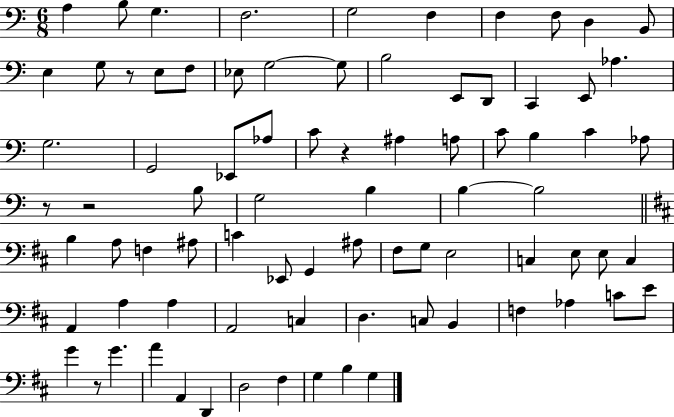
{
  \clef bass
  \numericTimeSignature
  \time 6/8
  \key c \major
  a4 b8 g4. | f2. | g2 f4 | f4 f8 d4 b,8 | \break e4 g8 r8 e8 f8 | ees8 g2~ g8 | b2 e,8 d,8 | c,4 e,8 aes4. | \break g2. | g,2 ees,8 aes8 | c'8 r4 ais4 a8 | c'8 b4 c'4 aes8 | \break r8 r2 b8 | g2 b4 | b4~ b2 | \bar "||" \break \key b \minor b4 a8 f4 ais8 | c'4 ees,8 g,4 ais8 | fis8 g8 e2 | c4 e8 e8 c4 | \break a,4 a4 a4 | a,2 c4 | d4. c8 b,4 | f4 aes4 c'8 e'8 | \break g'4 r8 g'4. | a'4 a,4 d,4 | d2 fis4 | g4 b4 g4 | \break \bar "|."
}